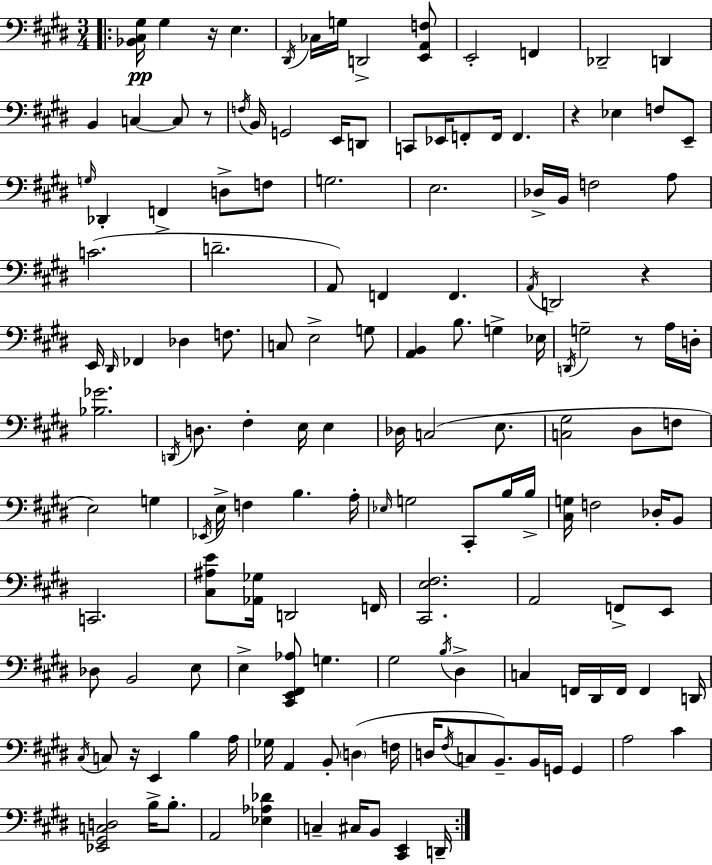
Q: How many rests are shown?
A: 6